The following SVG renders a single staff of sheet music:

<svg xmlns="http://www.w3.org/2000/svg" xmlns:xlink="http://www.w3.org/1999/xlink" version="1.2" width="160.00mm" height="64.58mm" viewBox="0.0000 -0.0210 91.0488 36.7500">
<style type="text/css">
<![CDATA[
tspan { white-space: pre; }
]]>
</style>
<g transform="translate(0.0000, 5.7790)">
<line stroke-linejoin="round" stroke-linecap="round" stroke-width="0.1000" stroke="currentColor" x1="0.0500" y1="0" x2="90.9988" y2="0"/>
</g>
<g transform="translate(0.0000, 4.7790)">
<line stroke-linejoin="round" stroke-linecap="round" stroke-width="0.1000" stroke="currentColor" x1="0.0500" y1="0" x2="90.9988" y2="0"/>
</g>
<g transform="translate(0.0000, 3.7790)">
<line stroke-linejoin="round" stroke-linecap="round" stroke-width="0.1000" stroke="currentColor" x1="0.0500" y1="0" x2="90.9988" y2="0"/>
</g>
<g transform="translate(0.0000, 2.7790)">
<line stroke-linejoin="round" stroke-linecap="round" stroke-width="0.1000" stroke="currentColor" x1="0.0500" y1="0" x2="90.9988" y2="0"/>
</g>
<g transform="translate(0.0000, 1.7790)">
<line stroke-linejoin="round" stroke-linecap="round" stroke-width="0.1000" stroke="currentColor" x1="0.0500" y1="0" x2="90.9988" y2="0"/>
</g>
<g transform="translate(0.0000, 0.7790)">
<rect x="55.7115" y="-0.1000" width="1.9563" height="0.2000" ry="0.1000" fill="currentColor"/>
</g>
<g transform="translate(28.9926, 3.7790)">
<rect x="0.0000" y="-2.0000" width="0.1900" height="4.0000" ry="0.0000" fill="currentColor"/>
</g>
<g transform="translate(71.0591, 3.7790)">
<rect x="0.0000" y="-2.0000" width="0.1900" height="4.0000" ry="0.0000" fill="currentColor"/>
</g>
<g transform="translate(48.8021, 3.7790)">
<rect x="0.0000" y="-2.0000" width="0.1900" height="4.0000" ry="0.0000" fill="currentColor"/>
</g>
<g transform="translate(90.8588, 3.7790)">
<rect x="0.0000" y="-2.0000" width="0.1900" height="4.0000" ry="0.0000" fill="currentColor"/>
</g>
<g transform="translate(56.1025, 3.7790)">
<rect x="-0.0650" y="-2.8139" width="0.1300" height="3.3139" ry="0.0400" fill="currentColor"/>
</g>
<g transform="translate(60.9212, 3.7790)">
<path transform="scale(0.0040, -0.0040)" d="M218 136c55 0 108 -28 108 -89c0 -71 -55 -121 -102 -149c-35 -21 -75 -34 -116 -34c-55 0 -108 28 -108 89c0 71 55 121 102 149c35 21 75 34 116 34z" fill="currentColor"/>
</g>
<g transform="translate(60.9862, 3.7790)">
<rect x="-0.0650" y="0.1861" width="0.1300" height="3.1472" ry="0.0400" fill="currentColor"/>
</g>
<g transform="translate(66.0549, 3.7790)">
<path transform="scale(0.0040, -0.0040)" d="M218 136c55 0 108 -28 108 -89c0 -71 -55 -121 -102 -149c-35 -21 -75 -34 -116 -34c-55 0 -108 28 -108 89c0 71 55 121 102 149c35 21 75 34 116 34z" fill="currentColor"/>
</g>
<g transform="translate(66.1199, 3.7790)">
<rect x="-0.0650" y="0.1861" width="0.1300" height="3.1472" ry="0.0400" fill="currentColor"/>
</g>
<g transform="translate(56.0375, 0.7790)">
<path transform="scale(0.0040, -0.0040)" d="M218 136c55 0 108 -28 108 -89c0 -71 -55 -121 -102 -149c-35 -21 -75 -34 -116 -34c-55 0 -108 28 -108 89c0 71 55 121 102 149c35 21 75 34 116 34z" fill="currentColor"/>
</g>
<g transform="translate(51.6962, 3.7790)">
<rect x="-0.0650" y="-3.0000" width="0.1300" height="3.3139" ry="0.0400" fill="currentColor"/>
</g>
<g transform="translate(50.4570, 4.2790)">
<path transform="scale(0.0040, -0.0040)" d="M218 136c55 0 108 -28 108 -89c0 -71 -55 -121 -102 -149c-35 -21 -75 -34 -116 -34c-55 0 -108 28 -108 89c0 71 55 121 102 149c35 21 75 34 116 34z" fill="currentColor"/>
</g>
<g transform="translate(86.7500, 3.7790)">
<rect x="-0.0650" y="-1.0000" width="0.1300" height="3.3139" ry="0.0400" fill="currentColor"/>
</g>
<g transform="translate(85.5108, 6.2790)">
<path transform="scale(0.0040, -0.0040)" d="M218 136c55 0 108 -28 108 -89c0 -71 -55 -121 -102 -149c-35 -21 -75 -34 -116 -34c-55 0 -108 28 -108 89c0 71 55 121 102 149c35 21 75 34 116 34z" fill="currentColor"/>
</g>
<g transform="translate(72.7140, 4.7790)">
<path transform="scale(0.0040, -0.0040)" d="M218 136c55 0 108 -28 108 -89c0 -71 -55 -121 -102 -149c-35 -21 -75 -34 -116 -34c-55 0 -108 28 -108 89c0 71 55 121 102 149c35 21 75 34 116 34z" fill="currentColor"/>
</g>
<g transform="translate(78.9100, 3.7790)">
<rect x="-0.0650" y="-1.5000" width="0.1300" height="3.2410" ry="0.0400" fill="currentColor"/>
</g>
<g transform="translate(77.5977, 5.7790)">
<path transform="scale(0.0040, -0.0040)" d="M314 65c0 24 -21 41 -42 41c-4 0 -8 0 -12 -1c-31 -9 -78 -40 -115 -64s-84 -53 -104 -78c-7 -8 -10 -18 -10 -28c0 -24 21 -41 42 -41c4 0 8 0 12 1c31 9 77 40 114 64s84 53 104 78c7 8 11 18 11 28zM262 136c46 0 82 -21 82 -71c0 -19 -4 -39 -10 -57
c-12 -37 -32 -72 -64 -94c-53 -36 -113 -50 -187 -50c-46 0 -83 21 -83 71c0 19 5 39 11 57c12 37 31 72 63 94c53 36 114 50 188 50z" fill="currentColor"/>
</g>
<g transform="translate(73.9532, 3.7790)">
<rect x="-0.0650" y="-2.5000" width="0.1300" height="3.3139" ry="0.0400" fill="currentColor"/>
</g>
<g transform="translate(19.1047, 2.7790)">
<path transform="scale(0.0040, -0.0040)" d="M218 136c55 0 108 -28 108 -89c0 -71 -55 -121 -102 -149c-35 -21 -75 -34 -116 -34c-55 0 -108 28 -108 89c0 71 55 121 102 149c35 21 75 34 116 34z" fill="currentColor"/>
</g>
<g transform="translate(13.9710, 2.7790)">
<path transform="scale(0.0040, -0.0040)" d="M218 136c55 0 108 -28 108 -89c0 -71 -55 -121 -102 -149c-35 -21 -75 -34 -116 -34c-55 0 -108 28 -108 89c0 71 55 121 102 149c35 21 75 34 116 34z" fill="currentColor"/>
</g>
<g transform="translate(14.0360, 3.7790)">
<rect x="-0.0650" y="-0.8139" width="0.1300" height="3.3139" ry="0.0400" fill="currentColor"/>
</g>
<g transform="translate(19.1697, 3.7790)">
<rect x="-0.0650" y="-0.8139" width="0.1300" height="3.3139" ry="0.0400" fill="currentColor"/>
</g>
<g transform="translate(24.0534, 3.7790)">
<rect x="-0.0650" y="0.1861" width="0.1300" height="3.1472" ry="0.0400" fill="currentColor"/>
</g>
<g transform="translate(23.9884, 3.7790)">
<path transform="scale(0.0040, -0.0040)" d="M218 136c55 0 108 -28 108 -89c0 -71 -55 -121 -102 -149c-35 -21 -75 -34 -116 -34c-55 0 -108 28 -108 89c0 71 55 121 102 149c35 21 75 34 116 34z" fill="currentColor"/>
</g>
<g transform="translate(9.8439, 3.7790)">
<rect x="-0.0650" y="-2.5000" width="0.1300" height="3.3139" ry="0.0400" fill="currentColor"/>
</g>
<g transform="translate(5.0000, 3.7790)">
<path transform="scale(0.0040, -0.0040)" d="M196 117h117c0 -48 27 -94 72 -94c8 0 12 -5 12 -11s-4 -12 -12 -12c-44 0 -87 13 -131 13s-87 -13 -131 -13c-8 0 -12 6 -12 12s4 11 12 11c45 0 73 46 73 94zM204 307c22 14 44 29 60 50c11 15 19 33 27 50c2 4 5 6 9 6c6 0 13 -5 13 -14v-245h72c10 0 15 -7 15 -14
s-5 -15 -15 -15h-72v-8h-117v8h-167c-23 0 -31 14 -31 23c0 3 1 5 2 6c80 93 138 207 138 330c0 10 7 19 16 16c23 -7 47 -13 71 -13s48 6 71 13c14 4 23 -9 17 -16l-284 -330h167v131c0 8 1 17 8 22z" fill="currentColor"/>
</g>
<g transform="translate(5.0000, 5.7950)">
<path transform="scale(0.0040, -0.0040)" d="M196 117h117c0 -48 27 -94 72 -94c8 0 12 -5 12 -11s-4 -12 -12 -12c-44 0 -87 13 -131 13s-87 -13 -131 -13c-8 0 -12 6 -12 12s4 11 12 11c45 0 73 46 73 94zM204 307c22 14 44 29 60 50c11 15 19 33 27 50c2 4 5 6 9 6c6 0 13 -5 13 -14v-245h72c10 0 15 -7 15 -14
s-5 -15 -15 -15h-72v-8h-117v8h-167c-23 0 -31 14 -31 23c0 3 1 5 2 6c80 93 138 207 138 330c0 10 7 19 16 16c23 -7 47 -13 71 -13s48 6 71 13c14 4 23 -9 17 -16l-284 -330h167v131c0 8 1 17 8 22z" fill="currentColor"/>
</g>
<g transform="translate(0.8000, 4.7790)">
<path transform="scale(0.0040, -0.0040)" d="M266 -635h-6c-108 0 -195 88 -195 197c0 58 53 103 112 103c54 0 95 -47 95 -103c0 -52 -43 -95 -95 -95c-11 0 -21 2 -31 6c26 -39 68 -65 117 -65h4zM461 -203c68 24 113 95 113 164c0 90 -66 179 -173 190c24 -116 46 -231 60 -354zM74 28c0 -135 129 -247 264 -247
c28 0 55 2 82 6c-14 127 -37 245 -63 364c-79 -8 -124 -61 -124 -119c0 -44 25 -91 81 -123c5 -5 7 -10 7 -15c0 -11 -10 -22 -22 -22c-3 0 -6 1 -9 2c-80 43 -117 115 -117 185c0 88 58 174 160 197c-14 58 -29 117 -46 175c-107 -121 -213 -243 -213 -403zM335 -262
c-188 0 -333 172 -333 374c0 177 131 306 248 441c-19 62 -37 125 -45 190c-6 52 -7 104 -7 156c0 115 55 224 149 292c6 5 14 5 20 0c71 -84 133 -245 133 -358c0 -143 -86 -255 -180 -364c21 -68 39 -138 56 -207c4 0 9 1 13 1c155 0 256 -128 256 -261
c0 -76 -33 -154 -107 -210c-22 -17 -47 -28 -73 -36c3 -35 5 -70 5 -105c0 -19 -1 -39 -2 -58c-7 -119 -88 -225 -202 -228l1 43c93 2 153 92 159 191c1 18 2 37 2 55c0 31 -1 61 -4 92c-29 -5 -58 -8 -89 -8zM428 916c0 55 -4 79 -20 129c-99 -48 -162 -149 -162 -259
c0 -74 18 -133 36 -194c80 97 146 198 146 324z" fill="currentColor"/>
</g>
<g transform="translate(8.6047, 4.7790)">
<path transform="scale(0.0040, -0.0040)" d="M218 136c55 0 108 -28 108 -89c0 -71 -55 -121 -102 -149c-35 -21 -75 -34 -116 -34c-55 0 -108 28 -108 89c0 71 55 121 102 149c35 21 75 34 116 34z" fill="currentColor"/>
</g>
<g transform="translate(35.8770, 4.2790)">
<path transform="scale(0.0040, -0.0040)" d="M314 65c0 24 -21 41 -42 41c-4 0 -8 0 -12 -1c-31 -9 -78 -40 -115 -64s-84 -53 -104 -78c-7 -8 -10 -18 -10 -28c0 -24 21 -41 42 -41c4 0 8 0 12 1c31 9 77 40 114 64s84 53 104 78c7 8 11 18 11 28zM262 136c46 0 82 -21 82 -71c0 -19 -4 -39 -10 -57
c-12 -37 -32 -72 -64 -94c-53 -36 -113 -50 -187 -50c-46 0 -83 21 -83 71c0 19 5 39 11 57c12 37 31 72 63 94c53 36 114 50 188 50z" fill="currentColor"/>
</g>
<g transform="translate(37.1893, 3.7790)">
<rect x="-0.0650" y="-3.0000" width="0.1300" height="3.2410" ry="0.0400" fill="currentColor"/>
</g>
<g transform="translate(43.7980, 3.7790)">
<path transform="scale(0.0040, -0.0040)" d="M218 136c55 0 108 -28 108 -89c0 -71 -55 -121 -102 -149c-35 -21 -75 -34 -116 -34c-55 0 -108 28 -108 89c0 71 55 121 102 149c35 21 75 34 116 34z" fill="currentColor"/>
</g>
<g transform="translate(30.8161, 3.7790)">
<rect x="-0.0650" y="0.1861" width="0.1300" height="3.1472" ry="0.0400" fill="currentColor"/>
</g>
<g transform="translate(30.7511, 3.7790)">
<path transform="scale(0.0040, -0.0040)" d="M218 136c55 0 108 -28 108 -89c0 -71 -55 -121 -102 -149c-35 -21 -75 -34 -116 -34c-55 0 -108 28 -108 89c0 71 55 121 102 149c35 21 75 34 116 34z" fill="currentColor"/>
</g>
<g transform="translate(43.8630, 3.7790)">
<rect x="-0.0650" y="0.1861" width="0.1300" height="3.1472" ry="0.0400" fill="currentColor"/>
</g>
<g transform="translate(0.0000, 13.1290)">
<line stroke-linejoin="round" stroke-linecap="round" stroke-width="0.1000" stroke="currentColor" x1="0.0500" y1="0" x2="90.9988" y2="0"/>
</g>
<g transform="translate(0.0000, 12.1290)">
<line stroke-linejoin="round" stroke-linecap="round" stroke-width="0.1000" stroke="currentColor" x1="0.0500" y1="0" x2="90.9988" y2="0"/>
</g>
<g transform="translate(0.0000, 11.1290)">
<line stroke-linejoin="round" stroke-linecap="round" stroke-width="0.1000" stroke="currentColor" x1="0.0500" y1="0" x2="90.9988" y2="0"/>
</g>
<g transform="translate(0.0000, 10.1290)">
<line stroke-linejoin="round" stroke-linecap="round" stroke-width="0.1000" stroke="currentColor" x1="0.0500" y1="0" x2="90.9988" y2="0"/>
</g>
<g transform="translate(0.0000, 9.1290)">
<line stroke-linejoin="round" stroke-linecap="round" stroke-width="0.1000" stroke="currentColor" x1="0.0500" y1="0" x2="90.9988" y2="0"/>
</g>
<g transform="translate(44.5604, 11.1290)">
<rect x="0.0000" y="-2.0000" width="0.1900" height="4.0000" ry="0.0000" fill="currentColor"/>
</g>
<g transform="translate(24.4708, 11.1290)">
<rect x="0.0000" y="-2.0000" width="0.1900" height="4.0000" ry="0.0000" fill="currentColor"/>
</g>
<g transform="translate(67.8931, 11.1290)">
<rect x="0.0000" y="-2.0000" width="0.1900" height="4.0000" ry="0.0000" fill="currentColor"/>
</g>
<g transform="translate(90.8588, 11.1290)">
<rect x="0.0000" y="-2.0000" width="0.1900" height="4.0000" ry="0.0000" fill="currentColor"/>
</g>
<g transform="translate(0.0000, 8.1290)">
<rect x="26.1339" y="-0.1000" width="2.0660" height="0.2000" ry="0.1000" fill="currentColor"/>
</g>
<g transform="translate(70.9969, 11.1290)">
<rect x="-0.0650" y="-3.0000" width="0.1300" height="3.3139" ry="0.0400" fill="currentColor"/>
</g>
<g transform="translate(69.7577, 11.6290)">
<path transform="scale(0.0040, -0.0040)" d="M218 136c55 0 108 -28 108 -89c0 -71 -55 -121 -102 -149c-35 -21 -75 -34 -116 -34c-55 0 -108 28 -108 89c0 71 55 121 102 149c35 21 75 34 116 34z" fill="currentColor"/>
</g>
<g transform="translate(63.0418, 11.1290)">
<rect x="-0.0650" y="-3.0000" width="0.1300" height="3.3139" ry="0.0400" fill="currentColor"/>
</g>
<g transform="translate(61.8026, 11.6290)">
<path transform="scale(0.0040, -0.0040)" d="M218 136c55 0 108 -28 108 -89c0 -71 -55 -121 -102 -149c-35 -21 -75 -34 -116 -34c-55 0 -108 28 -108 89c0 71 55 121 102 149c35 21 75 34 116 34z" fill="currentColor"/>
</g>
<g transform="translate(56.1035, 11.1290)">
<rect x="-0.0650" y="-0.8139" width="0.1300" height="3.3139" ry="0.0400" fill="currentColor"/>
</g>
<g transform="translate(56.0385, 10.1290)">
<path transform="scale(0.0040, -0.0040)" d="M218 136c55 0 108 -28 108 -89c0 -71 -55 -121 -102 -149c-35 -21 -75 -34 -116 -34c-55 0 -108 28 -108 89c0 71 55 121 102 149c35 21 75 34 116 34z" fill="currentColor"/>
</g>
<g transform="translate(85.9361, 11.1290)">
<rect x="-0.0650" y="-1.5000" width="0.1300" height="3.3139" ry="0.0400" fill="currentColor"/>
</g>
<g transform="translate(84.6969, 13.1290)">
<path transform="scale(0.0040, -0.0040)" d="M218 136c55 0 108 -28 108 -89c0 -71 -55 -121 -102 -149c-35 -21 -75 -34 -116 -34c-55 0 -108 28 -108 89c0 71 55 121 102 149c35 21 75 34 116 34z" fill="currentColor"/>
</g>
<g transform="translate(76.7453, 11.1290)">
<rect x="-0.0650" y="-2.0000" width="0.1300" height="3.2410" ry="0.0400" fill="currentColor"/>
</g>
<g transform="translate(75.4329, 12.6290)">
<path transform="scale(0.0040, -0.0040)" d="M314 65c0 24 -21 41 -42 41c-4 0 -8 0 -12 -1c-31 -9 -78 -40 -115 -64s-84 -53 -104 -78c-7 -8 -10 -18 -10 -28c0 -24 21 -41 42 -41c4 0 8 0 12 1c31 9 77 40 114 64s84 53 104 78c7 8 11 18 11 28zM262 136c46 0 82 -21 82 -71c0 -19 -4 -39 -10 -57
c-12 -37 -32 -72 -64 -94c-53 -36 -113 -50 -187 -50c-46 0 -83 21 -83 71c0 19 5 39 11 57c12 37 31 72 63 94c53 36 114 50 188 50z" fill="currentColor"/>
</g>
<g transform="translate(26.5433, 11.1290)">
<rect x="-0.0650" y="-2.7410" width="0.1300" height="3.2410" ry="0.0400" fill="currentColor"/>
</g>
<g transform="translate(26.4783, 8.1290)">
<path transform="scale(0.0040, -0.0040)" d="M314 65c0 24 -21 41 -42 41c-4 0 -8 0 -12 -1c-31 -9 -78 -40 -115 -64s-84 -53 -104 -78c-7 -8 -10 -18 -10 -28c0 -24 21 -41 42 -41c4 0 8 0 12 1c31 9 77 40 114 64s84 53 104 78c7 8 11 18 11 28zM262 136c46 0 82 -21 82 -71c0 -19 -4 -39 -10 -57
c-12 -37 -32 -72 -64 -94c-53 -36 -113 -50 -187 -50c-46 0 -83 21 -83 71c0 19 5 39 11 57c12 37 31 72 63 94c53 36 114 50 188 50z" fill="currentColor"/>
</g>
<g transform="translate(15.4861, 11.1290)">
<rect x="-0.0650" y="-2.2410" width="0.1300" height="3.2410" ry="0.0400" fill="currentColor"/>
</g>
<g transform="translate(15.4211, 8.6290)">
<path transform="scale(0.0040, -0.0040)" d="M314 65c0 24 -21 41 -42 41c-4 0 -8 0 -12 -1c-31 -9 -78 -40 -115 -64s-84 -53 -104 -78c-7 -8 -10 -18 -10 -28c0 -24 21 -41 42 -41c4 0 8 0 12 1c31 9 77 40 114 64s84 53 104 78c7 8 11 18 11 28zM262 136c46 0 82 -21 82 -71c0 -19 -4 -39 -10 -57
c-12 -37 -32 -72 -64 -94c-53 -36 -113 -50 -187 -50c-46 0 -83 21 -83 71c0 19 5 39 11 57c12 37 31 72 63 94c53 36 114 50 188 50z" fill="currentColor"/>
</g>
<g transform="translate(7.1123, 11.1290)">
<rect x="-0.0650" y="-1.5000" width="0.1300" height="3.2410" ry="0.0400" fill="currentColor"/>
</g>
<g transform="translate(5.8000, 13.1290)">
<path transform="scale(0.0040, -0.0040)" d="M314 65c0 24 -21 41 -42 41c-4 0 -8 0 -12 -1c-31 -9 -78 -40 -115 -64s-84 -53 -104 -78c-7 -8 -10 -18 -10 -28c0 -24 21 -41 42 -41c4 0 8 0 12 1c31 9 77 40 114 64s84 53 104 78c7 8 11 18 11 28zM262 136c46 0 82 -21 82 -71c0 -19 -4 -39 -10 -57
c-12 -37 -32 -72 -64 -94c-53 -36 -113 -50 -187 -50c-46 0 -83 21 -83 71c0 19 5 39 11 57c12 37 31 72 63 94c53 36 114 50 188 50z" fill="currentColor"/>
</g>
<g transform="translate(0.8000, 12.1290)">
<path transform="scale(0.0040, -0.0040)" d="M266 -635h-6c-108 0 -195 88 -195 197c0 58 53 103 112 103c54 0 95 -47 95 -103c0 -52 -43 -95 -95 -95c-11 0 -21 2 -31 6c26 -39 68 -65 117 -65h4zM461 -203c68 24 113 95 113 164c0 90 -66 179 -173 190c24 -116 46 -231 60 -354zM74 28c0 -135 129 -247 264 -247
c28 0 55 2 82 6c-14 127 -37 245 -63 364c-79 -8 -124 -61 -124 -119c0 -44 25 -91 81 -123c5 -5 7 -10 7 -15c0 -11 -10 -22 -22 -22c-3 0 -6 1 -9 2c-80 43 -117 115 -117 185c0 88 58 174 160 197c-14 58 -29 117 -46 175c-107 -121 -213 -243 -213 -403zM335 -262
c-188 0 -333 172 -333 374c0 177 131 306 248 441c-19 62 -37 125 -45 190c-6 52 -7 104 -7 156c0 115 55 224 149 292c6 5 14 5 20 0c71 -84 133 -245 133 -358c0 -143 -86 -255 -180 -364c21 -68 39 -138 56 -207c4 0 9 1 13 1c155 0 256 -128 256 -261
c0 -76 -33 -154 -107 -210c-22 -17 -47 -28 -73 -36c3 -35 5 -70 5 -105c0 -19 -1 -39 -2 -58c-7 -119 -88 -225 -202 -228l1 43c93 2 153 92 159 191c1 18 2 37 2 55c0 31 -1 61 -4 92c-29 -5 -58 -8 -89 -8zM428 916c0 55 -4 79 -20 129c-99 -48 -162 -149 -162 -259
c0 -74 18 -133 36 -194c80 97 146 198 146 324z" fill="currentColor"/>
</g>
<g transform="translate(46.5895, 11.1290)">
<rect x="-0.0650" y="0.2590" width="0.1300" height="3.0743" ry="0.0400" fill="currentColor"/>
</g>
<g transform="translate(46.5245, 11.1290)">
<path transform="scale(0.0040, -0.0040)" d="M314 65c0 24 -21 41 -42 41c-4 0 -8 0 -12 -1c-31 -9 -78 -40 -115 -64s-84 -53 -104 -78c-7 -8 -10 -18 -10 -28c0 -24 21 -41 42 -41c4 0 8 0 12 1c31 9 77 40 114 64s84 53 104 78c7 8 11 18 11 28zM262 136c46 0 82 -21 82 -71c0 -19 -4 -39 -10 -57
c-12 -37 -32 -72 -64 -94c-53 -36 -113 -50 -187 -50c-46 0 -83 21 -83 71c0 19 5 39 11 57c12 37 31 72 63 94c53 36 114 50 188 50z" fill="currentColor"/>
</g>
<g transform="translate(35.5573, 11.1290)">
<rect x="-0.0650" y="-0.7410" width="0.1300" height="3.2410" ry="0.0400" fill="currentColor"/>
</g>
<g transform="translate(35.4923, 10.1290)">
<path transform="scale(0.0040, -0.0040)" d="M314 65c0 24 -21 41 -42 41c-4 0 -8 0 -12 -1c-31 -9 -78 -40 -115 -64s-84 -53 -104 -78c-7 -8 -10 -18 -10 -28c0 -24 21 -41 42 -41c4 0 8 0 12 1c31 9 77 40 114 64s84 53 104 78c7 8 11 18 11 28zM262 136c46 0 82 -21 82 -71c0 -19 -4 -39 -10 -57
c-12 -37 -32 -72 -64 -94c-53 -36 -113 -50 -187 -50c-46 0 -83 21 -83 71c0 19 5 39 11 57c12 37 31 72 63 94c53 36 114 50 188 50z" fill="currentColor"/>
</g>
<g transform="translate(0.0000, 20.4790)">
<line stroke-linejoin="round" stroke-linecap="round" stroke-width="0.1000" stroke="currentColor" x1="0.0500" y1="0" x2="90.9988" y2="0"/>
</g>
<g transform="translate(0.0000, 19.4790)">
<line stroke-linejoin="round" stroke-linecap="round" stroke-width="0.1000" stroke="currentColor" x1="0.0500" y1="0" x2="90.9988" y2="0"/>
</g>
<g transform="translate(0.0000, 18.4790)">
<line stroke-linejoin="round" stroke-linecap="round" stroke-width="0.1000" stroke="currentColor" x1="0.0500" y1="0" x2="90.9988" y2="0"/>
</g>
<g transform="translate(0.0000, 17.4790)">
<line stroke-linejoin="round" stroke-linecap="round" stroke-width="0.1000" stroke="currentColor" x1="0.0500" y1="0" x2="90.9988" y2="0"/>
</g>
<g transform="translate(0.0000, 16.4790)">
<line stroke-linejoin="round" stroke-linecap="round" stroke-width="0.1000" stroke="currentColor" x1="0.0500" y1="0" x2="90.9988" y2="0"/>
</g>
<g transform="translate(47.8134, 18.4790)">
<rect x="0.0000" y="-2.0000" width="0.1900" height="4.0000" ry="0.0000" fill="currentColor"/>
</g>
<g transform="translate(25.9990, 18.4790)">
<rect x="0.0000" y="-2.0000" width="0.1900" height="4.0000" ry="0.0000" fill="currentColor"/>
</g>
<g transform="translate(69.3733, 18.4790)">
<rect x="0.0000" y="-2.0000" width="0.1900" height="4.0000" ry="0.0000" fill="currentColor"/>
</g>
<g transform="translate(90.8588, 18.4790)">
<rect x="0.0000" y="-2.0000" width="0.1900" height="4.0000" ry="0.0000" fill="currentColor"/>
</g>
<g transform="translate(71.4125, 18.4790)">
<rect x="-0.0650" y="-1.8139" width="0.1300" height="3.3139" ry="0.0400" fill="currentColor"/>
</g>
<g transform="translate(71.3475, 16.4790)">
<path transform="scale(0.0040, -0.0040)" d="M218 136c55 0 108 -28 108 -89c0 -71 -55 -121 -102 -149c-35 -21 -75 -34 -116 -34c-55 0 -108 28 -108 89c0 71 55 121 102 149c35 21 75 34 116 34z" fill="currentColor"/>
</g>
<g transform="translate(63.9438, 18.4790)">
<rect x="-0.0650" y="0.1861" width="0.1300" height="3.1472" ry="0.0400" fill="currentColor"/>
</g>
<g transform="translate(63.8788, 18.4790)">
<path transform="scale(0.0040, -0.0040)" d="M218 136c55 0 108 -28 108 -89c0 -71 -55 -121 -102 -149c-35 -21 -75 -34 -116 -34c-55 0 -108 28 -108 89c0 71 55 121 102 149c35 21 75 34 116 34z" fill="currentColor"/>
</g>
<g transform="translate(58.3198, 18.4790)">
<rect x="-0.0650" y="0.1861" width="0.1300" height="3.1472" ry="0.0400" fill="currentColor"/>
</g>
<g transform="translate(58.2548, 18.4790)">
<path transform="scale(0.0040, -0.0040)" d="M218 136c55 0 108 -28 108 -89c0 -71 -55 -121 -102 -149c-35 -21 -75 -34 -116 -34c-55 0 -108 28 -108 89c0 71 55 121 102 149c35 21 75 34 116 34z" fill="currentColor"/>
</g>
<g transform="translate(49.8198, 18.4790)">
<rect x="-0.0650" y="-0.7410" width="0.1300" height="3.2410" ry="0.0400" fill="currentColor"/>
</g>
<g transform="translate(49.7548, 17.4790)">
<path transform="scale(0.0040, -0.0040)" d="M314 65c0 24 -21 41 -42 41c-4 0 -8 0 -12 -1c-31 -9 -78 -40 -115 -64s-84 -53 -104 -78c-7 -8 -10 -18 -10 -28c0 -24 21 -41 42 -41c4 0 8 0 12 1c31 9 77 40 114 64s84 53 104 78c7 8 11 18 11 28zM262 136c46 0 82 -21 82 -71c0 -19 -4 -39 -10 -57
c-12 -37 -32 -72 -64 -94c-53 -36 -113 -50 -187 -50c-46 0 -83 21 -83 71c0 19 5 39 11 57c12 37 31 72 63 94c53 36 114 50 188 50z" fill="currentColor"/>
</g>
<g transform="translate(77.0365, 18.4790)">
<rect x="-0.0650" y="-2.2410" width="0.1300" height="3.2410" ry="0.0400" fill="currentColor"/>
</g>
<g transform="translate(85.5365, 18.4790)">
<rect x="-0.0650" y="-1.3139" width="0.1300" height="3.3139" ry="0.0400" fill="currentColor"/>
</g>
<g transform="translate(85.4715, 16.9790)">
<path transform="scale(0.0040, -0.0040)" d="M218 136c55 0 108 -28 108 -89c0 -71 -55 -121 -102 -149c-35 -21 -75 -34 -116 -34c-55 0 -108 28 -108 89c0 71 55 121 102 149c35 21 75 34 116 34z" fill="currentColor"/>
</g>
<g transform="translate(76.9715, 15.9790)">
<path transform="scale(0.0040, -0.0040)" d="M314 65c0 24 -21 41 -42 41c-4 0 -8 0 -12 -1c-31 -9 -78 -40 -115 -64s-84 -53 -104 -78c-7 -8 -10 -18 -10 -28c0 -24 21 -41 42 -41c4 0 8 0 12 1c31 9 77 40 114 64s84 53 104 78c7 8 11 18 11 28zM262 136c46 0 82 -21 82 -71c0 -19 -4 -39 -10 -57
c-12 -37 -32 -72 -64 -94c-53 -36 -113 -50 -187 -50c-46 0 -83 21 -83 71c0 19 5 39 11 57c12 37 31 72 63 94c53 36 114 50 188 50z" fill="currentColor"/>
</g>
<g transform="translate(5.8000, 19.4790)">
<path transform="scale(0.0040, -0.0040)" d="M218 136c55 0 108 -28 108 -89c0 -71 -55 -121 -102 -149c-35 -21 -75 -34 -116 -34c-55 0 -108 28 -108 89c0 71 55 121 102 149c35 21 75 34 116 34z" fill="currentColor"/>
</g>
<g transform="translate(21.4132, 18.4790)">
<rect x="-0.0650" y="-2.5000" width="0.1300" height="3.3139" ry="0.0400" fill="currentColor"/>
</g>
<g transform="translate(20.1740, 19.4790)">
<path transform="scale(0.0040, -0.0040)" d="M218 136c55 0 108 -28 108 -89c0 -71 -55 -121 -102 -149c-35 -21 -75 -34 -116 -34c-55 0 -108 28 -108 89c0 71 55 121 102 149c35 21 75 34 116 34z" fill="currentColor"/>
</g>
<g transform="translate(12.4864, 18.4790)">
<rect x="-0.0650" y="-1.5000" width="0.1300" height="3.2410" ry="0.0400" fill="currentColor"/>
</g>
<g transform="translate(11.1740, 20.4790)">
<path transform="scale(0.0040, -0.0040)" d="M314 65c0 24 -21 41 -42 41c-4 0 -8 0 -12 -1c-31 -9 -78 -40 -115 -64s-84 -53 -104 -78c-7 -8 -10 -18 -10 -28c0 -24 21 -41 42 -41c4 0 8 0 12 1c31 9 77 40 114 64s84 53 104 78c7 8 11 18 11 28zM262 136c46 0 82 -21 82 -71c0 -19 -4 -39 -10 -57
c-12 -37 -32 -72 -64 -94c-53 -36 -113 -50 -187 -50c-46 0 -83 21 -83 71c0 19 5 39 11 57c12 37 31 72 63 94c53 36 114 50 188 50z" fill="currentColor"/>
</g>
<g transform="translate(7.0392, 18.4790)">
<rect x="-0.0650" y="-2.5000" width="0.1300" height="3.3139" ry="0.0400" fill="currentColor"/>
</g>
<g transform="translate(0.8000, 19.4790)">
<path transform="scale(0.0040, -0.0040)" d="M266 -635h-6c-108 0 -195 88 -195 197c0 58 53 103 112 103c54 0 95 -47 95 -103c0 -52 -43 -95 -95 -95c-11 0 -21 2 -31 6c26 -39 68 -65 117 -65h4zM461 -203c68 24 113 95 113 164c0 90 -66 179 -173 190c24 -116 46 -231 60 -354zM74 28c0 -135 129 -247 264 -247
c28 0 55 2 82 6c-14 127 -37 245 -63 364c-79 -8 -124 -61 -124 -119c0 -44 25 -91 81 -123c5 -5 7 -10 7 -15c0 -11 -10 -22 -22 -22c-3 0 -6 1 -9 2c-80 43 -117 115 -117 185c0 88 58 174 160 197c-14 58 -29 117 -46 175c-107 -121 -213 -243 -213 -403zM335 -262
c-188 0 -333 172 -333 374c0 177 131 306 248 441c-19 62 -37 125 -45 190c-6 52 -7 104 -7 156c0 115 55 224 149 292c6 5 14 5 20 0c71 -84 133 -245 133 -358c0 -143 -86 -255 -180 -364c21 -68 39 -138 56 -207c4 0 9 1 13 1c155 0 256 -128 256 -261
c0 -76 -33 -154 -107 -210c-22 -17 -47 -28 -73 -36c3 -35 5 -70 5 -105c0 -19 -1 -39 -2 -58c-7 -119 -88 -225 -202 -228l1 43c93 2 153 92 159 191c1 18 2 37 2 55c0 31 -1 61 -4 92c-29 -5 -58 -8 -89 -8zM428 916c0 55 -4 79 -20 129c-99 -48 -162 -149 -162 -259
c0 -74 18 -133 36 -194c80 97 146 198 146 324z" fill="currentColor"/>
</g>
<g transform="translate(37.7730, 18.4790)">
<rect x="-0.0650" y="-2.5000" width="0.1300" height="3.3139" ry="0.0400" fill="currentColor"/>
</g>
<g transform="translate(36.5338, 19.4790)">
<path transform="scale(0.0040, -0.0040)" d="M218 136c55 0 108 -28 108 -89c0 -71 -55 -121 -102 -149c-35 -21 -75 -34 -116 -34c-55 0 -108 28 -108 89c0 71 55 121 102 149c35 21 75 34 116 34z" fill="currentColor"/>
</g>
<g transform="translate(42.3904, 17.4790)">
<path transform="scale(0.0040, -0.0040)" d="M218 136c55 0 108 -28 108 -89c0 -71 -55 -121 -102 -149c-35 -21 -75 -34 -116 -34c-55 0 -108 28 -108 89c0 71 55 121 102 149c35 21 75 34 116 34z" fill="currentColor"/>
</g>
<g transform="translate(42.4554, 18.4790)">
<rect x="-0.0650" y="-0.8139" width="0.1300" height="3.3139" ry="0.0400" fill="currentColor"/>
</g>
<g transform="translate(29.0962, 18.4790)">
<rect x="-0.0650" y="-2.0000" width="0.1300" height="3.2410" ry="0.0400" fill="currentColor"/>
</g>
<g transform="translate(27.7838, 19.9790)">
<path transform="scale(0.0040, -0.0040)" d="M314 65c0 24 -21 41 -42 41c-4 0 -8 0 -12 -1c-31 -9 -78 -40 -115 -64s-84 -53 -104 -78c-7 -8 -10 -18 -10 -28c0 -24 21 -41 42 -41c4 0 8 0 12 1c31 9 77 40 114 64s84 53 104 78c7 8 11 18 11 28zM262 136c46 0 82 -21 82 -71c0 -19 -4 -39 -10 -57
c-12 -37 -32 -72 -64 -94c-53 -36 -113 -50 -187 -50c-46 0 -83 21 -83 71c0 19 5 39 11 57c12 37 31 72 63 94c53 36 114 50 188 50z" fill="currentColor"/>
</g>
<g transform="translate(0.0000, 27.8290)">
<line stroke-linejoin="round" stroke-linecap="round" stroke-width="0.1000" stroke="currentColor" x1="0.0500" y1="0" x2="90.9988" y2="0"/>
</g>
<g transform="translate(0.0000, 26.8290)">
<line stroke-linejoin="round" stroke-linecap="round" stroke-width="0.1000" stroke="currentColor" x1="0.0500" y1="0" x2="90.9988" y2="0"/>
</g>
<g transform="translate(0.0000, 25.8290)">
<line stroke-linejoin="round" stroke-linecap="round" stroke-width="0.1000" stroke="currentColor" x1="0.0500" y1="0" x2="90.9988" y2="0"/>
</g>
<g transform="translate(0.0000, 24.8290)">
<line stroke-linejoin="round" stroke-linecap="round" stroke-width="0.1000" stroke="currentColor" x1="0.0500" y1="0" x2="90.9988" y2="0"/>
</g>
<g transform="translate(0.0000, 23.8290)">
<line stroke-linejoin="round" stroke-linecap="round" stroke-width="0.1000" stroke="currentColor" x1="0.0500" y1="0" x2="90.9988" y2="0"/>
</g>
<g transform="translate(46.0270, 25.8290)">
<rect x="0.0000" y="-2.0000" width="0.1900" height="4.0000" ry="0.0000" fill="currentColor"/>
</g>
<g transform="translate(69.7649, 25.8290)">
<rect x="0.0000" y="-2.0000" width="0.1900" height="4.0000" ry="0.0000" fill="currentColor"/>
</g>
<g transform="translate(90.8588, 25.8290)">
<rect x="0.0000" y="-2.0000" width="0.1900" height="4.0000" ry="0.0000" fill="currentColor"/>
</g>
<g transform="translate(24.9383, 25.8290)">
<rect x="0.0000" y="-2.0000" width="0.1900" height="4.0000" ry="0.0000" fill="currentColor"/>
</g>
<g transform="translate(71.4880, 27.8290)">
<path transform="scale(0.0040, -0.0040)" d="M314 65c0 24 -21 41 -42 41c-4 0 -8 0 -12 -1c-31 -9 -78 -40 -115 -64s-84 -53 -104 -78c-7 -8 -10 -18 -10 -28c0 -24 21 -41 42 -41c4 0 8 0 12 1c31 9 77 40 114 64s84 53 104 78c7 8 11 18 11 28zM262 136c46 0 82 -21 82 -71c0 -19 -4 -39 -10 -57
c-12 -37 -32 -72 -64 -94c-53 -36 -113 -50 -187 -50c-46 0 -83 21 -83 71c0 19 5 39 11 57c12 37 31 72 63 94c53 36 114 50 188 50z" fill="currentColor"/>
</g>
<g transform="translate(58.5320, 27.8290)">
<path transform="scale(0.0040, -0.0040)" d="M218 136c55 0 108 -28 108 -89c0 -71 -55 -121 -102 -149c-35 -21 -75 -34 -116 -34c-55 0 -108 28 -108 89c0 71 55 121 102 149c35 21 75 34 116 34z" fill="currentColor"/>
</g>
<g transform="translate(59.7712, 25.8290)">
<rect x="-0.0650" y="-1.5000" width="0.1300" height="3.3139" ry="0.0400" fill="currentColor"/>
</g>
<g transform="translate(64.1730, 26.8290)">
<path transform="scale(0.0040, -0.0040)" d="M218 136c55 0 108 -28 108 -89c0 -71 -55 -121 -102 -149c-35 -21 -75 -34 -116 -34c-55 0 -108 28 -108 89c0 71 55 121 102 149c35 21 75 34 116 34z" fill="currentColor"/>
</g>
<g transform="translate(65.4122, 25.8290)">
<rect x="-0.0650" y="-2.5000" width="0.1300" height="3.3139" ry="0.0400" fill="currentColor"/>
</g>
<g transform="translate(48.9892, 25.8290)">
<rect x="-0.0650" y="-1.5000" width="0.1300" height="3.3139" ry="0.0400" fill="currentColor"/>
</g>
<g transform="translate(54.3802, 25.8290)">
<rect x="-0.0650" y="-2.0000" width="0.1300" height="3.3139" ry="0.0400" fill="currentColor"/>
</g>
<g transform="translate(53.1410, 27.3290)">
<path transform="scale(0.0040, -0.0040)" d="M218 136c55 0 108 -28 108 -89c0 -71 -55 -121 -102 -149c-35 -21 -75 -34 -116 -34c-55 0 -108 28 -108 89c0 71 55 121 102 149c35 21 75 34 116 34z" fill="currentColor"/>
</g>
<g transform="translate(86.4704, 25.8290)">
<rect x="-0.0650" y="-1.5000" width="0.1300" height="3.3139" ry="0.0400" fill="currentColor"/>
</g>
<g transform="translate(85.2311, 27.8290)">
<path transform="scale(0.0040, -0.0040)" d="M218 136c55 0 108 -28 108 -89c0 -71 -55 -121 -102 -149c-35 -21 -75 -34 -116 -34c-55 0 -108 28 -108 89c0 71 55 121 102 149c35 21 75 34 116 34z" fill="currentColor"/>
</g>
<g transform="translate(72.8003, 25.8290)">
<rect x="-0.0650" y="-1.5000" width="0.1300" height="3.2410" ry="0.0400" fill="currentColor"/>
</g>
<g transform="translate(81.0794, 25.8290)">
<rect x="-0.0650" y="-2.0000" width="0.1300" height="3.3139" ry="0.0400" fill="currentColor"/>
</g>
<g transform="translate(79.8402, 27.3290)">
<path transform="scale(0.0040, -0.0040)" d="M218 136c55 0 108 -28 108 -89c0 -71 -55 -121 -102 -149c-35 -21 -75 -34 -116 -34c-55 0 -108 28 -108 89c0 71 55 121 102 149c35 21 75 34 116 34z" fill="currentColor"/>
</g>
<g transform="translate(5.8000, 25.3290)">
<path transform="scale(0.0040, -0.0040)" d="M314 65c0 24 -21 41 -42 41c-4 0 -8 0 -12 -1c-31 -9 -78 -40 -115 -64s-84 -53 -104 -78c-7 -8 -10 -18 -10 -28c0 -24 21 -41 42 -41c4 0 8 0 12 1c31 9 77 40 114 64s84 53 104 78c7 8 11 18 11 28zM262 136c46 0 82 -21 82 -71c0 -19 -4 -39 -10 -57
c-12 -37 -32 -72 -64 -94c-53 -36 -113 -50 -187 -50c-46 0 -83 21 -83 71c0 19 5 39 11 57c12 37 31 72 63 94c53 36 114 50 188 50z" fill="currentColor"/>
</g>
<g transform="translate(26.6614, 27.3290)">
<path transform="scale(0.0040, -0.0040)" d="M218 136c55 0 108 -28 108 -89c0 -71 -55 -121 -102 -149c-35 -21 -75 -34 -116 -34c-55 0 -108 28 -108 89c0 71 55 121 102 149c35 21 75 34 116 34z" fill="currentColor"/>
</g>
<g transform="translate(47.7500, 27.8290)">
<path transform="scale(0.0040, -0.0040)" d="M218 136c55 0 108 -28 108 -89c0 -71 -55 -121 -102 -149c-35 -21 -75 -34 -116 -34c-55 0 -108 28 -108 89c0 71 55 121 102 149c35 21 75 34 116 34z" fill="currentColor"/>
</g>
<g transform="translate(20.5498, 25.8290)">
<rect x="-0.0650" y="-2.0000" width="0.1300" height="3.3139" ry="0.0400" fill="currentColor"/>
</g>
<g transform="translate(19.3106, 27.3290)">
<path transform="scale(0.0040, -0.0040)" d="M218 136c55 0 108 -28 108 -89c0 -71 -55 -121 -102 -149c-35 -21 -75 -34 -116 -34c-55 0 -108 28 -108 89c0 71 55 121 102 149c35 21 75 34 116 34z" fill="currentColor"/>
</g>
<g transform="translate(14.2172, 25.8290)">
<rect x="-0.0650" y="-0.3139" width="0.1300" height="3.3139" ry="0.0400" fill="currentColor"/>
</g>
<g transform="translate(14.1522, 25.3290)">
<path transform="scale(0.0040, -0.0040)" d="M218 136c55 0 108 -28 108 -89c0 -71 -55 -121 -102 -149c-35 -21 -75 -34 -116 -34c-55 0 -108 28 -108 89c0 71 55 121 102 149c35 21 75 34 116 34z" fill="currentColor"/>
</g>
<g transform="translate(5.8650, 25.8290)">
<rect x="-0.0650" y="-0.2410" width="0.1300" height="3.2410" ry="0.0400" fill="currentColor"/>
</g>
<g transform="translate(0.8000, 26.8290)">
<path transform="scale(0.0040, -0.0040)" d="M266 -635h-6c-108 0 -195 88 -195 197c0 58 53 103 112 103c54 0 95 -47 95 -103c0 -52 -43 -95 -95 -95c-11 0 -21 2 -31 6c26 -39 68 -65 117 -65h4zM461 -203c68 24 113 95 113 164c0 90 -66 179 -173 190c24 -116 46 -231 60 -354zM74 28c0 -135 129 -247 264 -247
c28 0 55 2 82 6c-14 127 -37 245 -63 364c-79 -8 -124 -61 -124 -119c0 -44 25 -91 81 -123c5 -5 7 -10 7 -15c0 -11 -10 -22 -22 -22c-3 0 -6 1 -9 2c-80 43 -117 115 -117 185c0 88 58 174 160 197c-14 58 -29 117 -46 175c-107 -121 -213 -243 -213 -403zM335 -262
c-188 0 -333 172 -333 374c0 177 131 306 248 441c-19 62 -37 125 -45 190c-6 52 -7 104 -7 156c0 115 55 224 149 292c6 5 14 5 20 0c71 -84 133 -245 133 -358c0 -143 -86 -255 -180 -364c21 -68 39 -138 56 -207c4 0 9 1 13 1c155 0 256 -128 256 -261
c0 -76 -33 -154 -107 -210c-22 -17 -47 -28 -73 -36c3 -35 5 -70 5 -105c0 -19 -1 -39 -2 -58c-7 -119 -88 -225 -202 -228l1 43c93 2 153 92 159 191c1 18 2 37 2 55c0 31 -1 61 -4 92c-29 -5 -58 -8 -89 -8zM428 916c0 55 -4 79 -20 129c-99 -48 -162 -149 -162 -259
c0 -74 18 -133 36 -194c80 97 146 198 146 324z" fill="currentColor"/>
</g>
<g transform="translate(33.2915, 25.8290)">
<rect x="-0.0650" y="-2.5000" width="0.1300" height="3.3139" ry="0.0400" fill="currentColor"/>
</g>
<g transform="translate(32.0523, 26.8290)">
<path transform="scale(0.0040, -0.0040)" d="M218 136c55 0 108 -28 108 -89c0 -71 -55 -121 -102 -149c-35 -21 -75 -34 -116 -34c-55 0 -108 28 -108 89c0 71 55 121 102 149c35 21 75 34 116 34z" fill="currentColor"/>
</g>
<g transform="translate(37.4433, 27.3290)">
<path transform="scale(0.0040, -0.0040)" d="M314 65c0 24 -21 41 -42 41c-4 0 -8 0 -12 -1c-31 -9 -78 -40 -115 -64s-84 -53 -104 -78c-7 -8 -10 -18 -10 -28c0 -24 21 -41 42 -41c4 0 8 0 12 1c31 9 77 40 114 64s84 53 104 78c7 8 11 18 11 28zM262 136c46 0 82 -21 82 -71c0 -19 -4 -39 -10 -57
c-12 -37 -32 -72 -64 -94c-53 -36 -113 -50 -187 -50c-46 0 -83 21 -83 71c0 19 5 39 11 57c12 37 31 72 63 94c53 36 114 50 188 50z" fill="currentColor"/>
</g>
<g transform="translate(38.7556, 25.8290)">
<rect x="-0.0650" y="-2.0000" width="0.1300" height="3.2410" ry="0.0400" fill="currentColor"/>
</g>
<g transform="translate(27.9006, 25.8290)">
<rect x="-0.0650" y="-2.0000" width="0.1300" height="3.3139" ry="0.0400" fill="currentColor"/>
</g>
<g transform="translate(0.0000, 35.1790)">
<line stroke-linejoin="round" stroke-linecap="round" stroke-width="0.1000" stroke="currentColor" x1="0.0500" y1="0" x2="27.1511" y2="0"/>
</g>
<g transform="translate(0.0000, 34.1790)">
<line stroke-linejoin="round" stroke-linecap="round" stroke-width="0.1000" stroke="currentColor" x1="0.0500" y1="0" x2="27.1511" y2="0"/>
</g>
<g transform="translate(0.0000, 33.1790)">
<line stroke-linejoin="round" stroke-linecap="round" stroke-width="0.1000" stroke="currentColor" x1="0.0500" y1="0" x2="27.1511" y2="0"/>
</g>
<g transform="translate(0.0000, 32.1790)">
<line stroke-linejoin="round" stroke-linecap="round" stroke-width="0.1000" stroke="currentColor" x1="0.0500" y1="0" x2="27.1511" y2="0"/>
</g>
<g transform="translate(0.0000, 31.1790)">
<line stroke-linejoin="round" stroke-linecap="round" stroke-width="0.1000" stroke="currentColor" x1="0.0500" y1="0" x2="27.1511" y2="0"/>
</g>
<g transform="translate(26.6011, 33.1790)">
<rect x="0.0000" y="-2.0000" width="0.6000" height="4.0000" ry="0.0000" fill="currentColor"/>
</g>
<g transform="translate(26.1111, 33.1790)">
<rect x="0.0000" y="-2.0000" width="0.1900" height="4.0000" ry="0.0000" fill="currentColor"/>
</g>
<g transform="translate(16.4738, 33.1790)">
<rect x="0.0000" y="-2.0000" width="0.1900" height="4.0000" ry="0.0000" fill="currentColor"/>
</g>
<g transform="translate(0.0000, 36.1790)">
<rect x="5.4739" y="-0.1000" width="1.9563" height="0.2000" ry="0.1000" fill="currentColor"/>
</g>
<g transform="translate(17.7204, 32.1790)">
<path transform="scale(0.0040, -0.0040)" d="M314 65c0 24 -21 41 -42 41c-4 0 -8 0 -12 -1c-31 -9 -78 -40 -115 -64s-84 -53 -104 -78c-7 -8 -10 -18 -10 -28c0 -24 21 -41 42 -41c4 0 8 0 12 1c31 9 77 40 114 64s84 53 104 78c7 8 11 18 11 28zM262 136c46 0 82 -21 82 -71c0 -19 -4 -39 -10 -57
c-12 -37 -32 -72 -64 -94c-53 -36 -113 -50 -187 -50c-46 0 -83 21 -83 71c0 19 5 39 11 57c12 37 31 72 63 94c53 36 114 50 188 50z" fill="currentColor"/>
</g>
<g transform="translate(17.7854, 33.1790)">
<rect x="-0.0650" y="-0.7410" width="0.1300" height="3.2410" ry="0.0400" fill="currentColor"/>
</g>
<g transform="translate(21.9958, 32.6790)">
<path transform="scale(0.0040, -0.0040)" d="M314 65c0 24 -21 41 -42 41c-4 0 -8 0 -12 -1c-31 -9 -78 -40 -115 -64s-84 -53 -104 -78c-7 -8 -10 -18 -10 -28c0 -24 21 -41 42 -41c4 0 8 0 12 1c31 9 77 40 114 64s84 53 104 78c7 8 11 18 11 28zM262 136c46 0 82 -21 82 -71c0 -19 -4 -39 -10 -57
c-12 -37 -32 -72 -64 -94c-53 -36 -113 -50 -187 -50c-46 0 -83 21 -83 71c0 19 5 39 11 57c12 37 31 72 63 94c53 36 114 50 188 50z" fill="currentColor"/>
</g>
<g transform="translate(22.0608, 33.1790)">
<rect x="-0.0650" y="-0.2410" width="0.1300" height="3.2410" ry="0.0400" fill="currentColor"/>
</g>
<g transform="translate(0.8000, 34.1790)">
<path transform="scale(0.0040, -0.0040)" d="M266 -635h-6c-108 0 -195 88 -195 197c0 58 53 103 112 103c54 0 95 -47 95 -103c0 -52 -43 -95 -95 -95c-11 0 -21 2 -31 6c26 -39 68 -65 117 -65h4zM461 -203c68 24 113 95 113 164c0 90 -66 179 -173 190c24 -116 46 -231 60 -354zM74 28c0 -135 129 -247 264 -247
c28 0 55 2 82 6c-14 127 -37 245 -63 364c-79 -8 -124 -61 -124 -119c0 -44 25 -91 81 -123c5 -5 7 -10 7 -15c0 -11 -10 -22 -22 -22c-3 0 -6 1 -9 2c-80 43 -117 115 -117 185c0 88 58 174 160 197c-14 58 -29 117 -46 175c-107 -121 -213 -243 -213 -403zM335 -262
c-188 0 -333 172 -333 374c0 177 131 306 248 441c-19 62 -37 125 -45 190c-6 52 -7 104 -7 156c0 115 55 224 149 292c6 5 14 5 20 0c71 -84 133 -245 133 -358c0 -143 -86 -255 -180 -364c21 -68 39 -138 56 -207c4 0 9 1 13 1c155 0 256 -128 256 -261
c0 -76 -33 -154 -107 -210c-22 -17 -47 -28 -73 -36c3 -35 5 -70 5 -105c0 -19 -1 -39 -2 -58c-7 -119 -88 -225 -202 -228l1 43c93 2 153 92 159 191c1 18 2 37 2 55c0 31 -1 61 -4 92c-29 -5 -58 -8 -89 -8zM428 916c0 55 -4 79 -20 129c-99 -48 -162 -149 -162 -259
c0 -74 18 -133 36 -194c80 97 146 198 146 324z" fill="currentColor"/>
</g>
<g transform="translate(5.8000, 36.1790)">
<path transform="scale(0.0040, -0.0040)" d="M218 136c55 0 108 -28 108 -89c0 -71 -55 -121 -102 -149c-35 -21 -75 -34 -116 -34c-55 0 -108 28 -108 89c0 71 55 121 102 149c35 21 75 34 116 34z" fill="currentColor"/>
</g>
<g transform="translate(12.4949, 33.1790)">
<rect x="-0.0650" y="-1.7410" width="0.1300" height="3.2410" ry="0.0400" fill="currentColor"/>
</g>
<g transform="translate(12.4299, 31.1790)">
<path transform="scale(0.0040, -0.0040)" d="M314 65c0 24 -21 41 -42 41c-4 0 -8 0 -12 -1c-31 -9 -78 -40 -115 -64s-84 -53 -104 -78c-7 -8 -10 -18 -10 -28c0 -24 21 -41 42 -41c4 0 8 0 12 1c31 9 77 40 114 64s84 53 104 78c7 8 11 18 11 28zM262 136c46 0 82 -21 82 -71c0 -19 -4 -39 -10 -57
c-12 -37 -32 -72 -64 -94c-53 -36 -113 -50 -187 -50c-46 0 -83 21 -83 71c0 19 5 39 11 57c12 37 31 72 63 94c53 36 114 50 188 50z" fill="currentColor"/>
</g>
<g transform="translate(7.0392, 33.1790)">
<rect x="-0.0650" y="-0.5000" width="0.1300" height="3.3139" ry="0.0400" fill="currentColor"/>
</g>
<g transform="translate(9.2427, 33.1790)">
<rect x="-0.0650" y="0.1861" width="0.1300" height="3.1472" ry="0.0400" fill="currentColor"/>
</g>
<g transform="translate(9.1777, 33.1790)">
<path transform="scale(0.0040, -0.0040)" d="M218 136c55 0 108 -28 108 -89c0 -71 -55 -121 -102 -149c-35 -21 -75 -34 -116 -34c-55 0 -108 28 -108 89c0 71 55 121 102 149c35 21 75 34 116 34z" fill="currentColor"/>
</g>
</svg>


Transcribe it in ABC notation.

X:1
T:
M:4/4
L:1/8
K:C
G2 d2 d2 B2 | B2 A4 B2 | A2 a2 B2 B2 | G2 E4 D2 |
E4 g4 | a4 d4 | B4 d2 A2 | A2 F4 E2 |
G2 E4 G2 | F4 G2 d2 | d4 B2 B2 | f2 g4 e2 |
c4 c2 F2 | F2 G2 F4 | E2 F2 E2 G2 | E4 F2 E2 |
C2 B2 f4 | d4 c4 |]